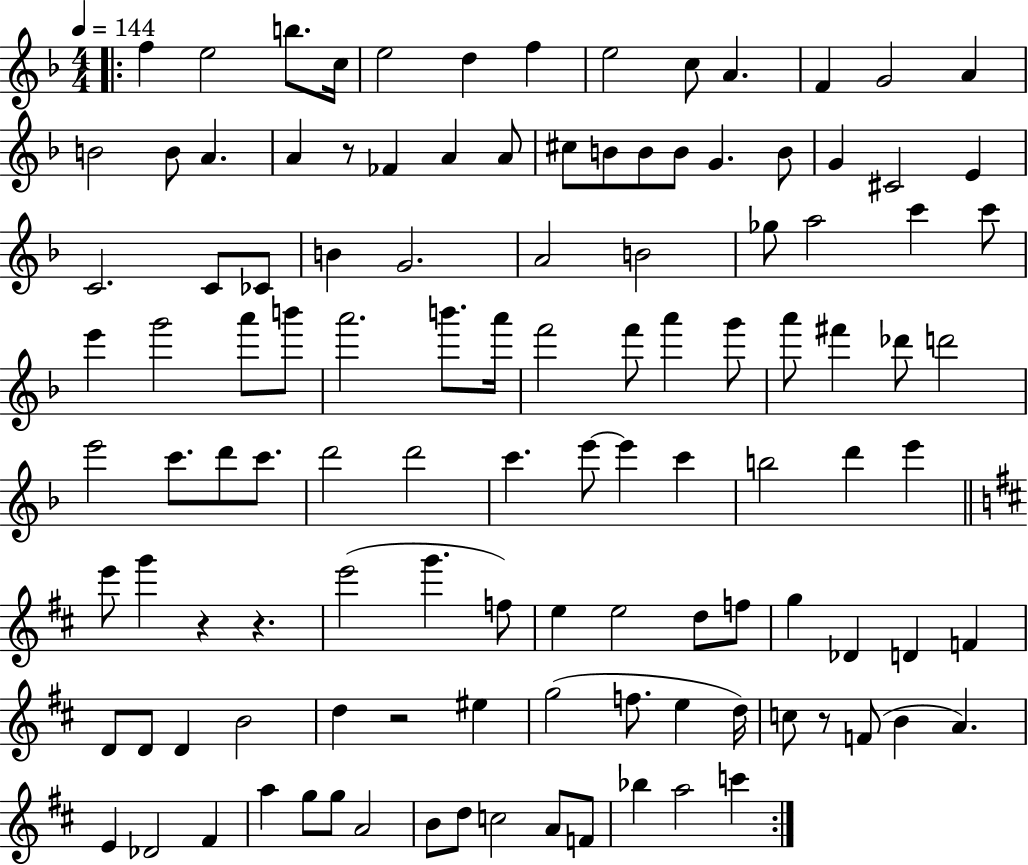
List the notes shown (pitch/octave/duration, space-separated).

F5/q E5/h B5/e. C5/s E5/h D5/q F5/q E5/h C5/e A4/q. F4/q G4/h A4/q B4/h B4/e A4/q. A4/q R/e Fb4/q A4/q A4/e C#5/e B4/e B4/e B4/e G4/q. B4/e G4/q C#4/h E4/q C4/h. C4/e Cb4/e B4/q G4/h. A4/h B4/h Gb5/e A5/h C6/q C6/e E6/q G6/h A6/e B6/e A6/h. B6/e. A6/s F6/h F6/e A6/q G6/e A6/e F#6/q Db6/e D6/h E6/h C6/e. D6/e C6/e. D6/h D6/h C6/q. E6/e E6/q C6/q B5/h D6/q E6/q E6/e G6/q R/q R/q. E6/h G6/q. F5/e E5/q E5/h D5/e F5/e G5/q Db4/q D4/q F4/q D4/e D4/e D4/q B4/h D5/q R/h E#5/q G5/h F5/e. E5/q D5/s C5/e R/e F4/e B4/q A4/q. E4/q Db4/h F#4/q A5/q G5/e G5/e A4/h B4/e D5/e C5/h A4/e F4/e Bb5/q A5/h C6/q